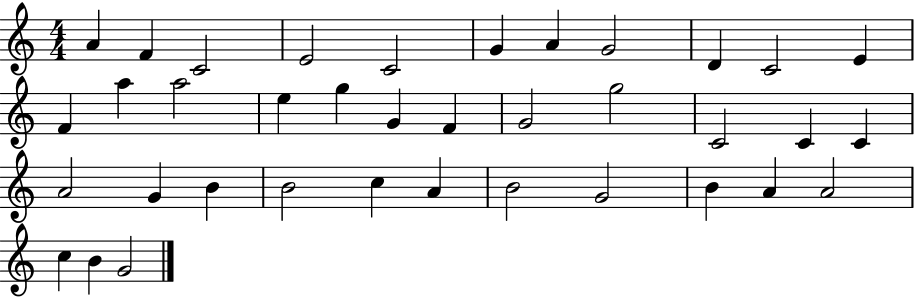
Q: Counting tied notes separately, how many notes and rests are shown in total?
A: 37